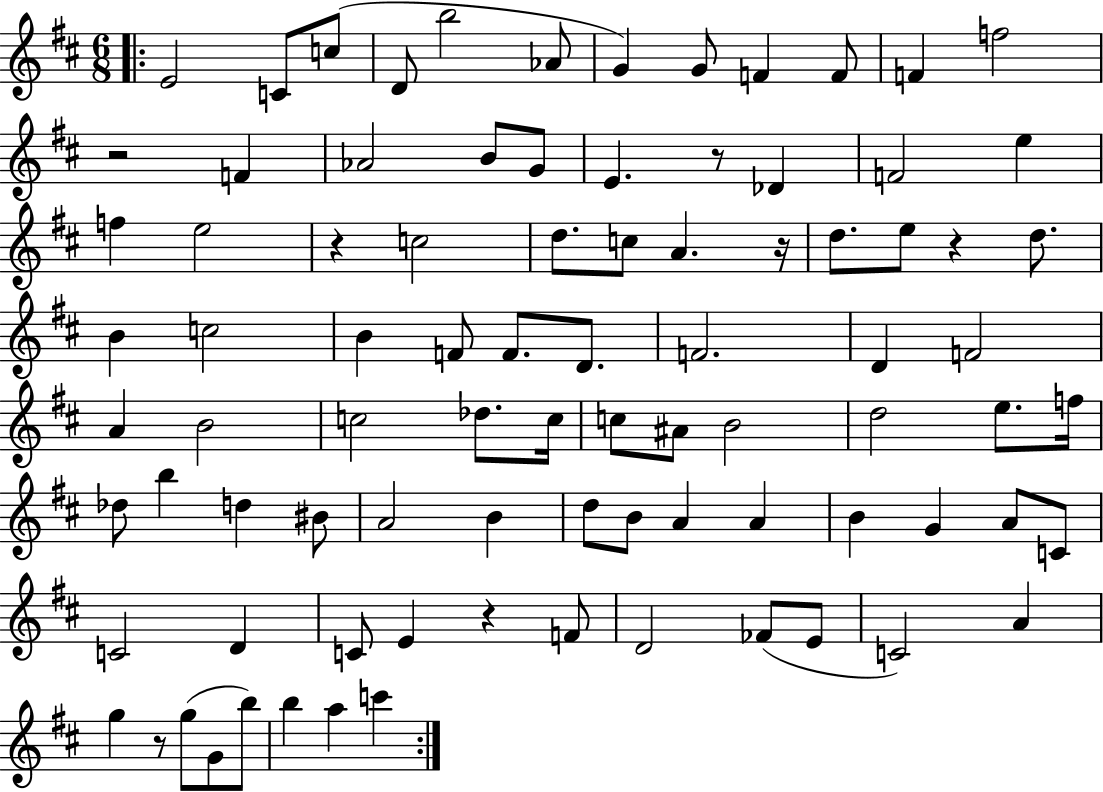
X:1
T:
M:6/8
L:1/8
K:D
|: E4 =C (=c | D b4 _A | G2) G =F2 =F | =F2 =f4 |
z4 =F2 | _A4 B G | E3 z _D2 | =F4 e2 |
=f2 e4 | z2 =c4 | d3/2 =c A3 z/2 | d3/2 e z2 d3/2 |
B2 =c4 | B2 =F =F3/2 D3/2 | =F6 | D2 =F4 |
A2 B4 | =c4 _d3/2 =c/2 | =c ^A B4 | d4 e3/2 =f/2 |
_d b2 =d2 ^B | A4 B2 | d B A2 A2 | B2 G2 A =C |
=C4 D2 | =C E2 z2 =F | D4 (_F E | =C4) A2 |
g2 z (g G b) | b2 a2 =c'2 :|